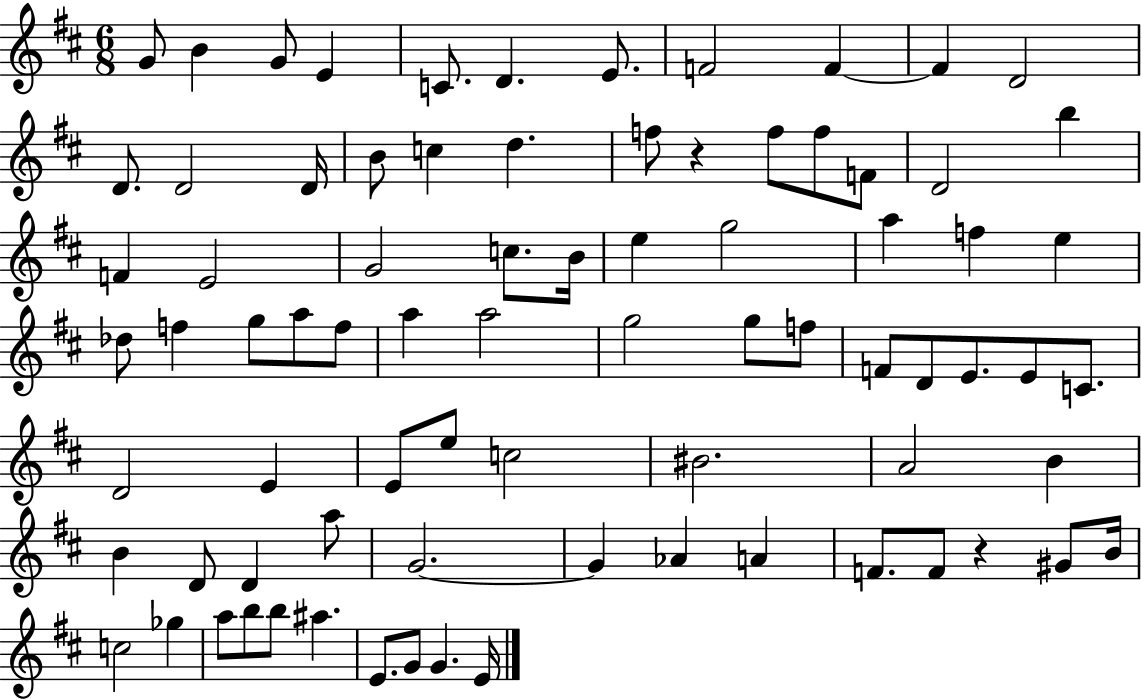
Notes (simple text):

G4/e B4/q G4/e E4/q C4/e. D4/q. E4/e. F4/h F4/q F4/q D4/h D4/e. D4/h D4/s B4/e C5/q D5/q. F5/e R/q F5/e F5/e F4/e D4/h B5/q F4/q E4/h G4/h C5/e. B4/s E5/q G5/h A5/q F5/q E5/q Db5/e F5/q G5/e A5/e F5/e A5/q A5/h G5/h G5/e F5/e F4/e D4/e E4/e. E4/e C4/e. D4/h E4/q E4/e E5/e C5/h B#4/h. A4/h B4/q B4/q D4/e D4/q A5/e G4/h. G4/q Ab4/q A4/q F4/e. F4/e R/q G#4/e B4/s C5/h Gb5/q A5/e B5/e B5/e A#5/q. E4/e. G4/e G4/q. E4/s